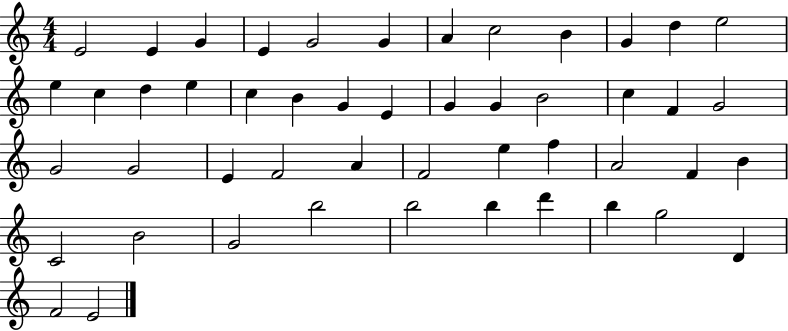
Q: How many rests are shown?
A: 0